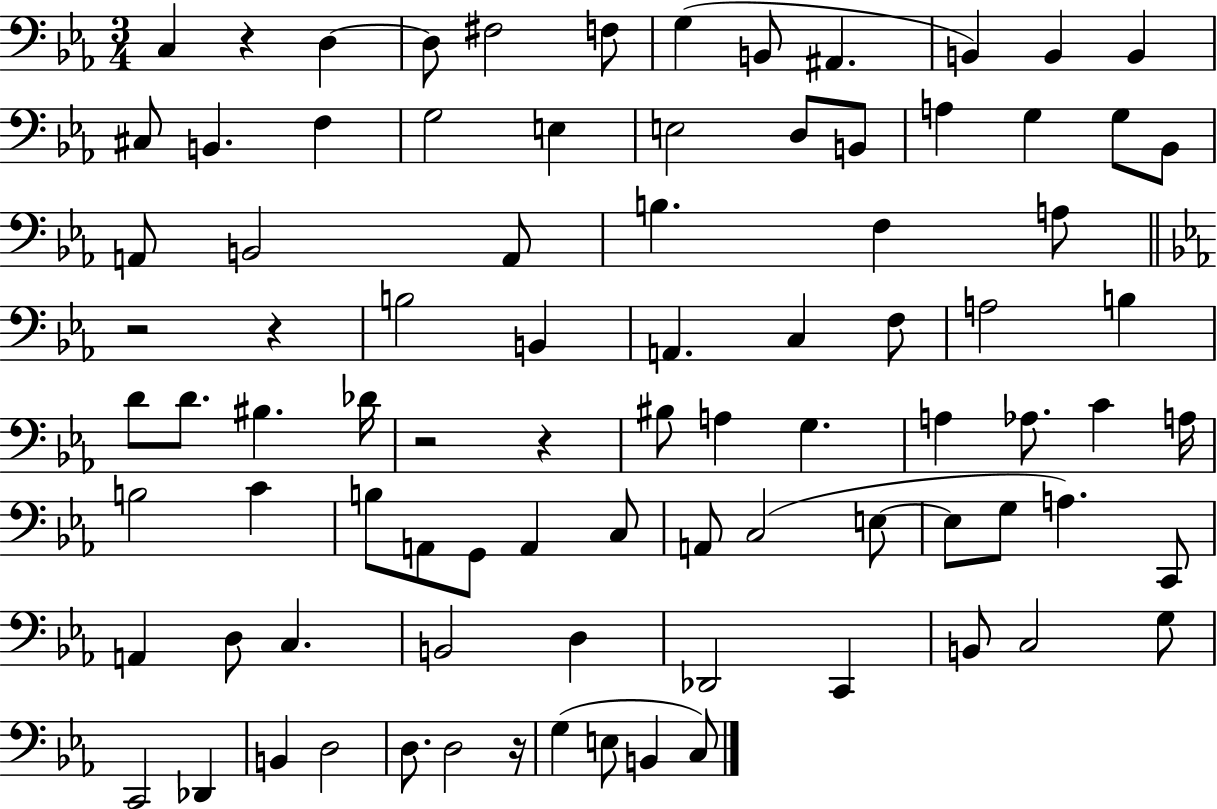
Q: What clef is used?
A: bass